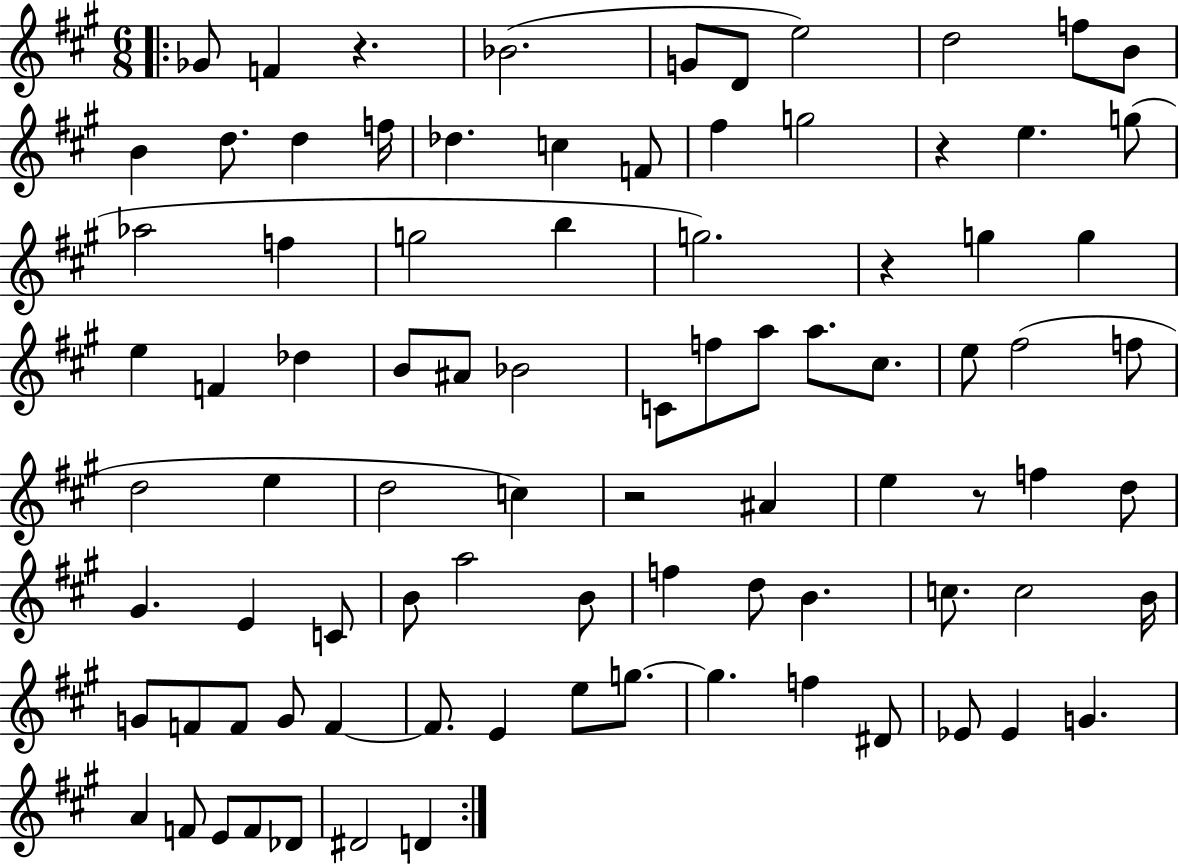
Gb4/e F4/q R/q. Bb4/h. G4/e D4/e E5/h D5/h F5/e B4/e B4/q D5/e. D5/q F5/s Db5/q. C5/q F4/e F#5/q G5/h R/q E5/q. G5/e Ab5/h F5/q G5/h B5/q G5/h. R/q G5/q G5/q E5/q F4/q Db5/q B4/e A#4/e Bb4/h C4/e F5/e A5/e A5/e. C#5/e. E5/e F#5/h F5/e D5/h E5/q D5/h C5/q R/h A#4/q E5/q R/e F5/q D5/e G#4/q. E4/q C4/e B4/e A5/h B4/e F5/q D5/e B4/q. C5/e. C5/h B4/s G4/e F4/e F4/e G4/e F4/q F4/e. E4/q E5/e G5/e. G5/q. F5/q D#4/e Eb4/e Eb4/q G4/q. A4/q F4/e E4/e F4/e Db4/e D#4/h D4/q